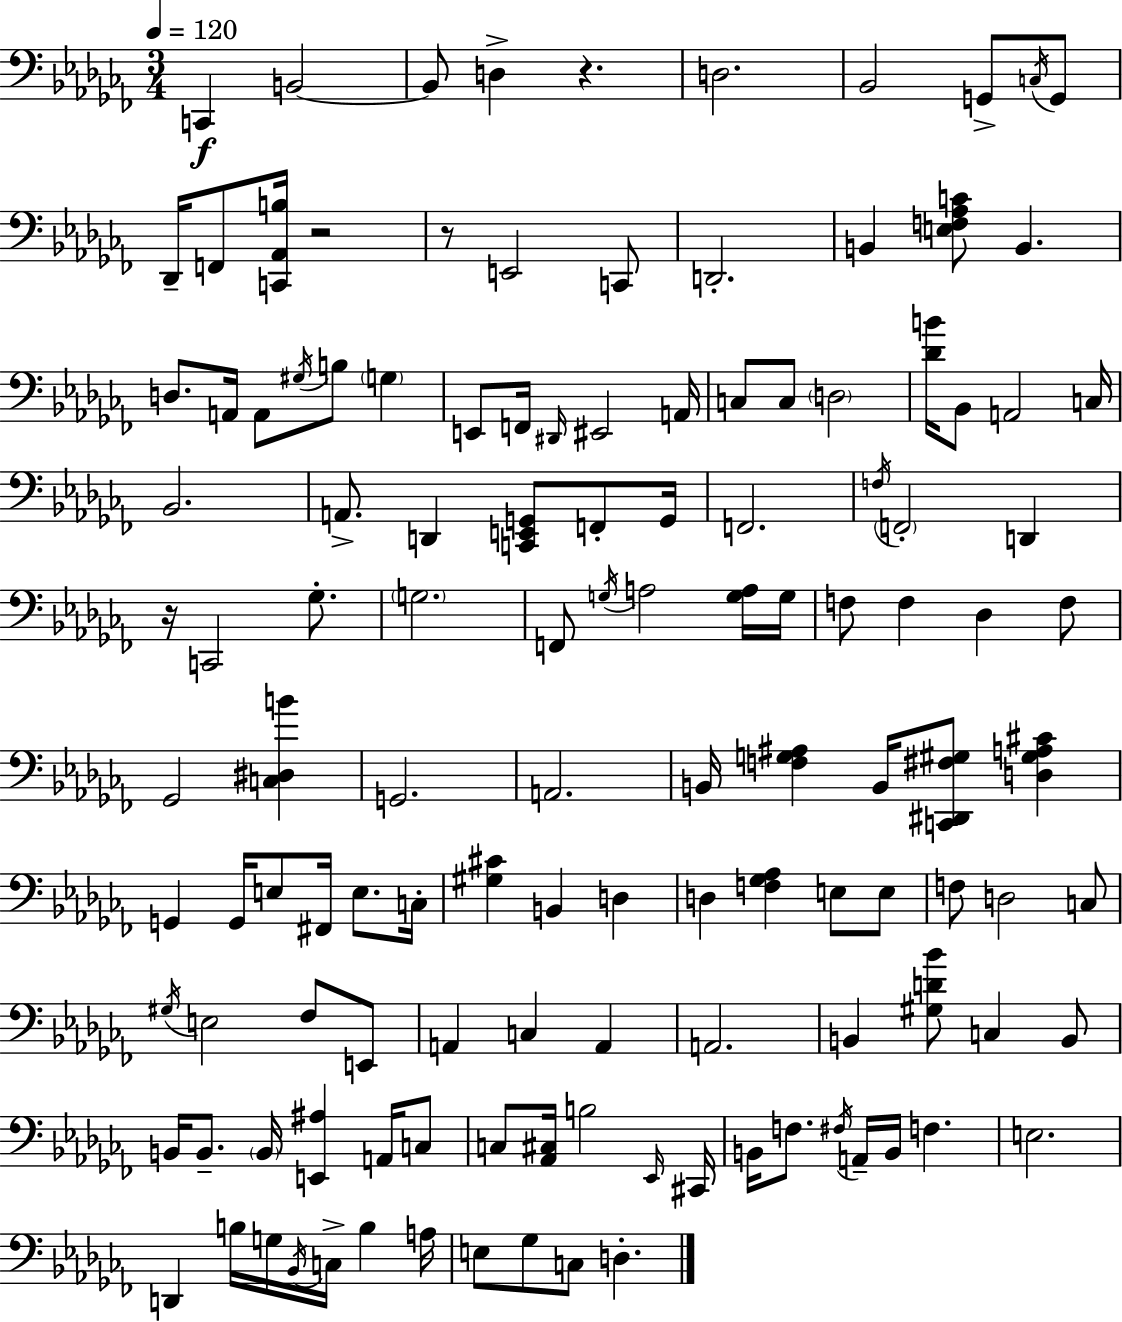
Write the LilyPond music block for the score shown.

{
  \clef bass
  \numericTimeSignature
  \time 3/4
  \key aes \minor
  \tempo 4 = 120
  c,4\f b,2~ | b,8 d4-> r4. | d2. | bes,2 g,8-> \acciaccatura { c16 } g,8 | \break des,16-- f,8 <c, aes, b>16 r2 | r8 e,2 c,8 | d,2.-. | b,4 <e f aes c'>8 b,4. | \break d8. a,16 a,8 \acciaccatura { gis16 } b8 \parenthesize g4 | e,8 f,16 \grace { dis,16 } eis,2 a,16 | c8 c8 \parenthesize d2 | <des' b'>16 bes,8 a,2 c16 | \break bes,2. | a,8.-> d,4 <c, e, g,>8 f,8-. g,16 | f,2. | \acciaccatura { f16 } \parenthesize f,2-. d,4 | \break r16 c,2 ges8.-. | \parenthesize g2. | f,8 \acciaccatura { g16 } a2 <g a>16 g16 | f8 f4 des4 f8 | \break ges,2 <c dis b'>4 | g,2. | a,2. | b,16 <f g ais>4 b,16 <c, dis, fis gis>8 <d gis a cis'>4 | \break g,4 g,16 e8 fis,16 e8. c16-. | <gis cis'>4 b,4 d4 | d4 <f ges aes>4 e8 e8 | f8 d2 c8 | \break \acciaccatura { gis16 } e2 fes8 e,8 | a,4 c4 a,4 | a,2. | b,4 <gis d' bes'>8 c4 b,8 | \break b,16 b,8.-- \parenthesize b,16 <e, ais>4 a,16 c8 | c8 <aes, cis>16 b2 \grace { ees,16 } cis,16 | b,16 f8. \acciaccatura { fis16 } a,16-- b,16 f4. | e2. | \break d,4 b16 g16 \acciaccatura { bes,16 } c16-> b4 a16 | e8 ges8 c8 d4.-. | \bar "|."
}